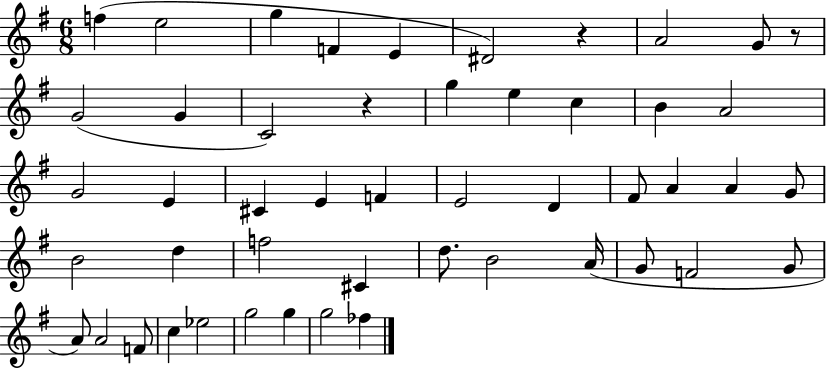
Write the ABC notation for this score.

X:1
T:
M:6/8
L:1/8
K:G
(=f2 e4 | g2 =F2 E2 | ^D4) z2 | A4 G z |
(G4 G2 | C4) z2 | g2 e2 c2 | B2 A4 |
G4 E2 | ^C2 E2 =F2 | E4 D2 | F A2 A2 G |
B4 d2 | =f4 ^C2 | d3/2 B4 (A/2 | G =F4 G |
A) A4 =F | c2 _e4 | g4 g2 | g4 _f2 |]